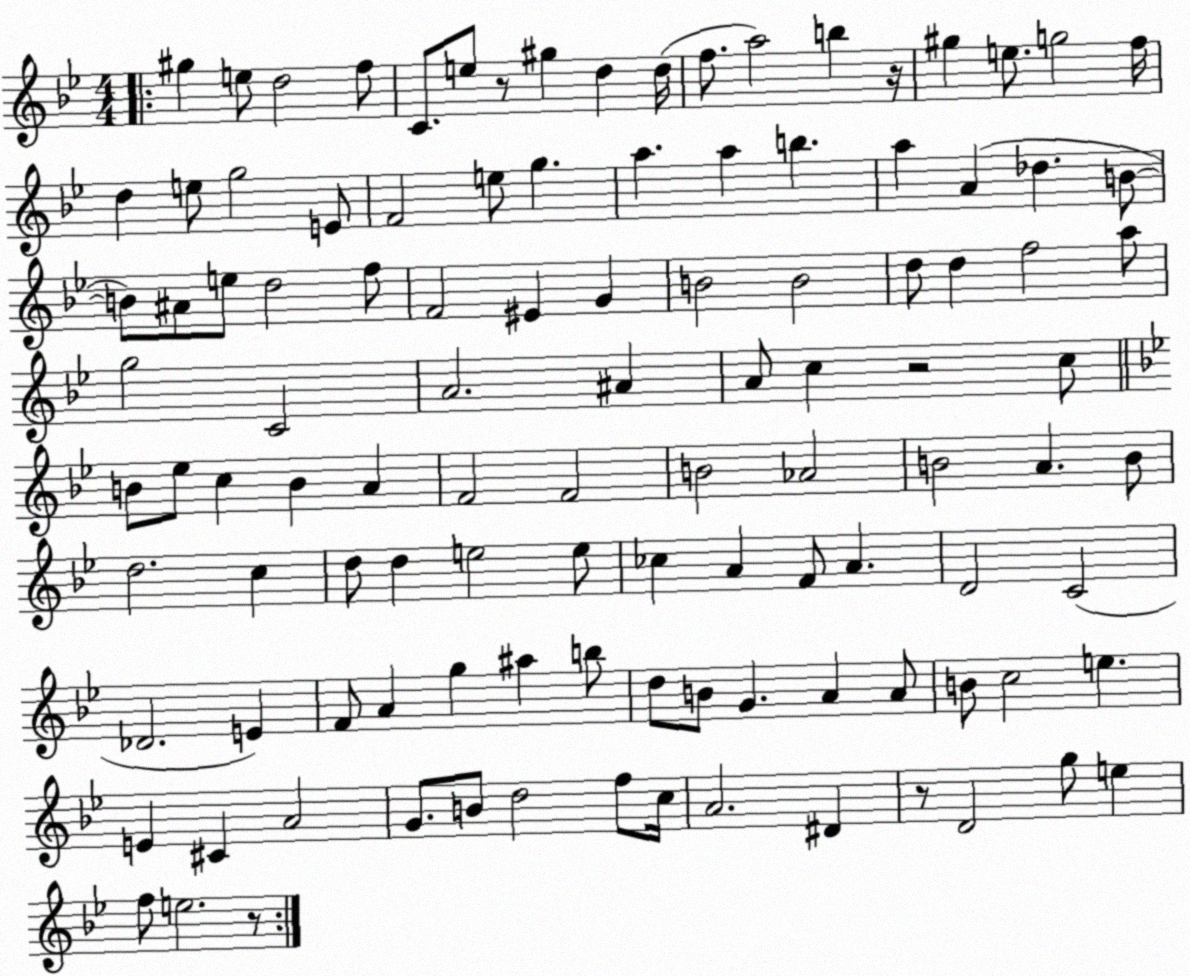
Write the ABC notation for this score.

X:1
T:
M:4/4
L:1/8
K:Bb
|: ^g2 =e d4 f | C3/2 =e z ^g2 d2 (d/2 | f3/2 a4) =b2 z/2 | ^g2 =e3/2 =g4 f/2 |
d2 =e g4 =E | F4 =e g3 | a3 a2 =b3 | a2 (A2 _d3 =B- |
=B) ^A =e d4 f | F4 ^E2 G2 | =B4 =B4 | d d2 f4 a |
g4 C4 | A6 ^A2 | A c2 z4 c ||
K:Gm
=B e c2 =B2 A2 | F4 F4 | =B4 _A4 | =B4 A3 =B |
d6 c2 | d d2 =e4 =e | _c2 A2 F A3 | D4 (C4 |
_D6 =E2) | F A2 g2 ^a2 =b | d =B G3 A2 A | =B c4 =e3 |
=E2 ^C2 A4 | G3/2 =B d4 f c/2 | A6 ^D2 | z D4 g =e2 |
f =e6 z :|